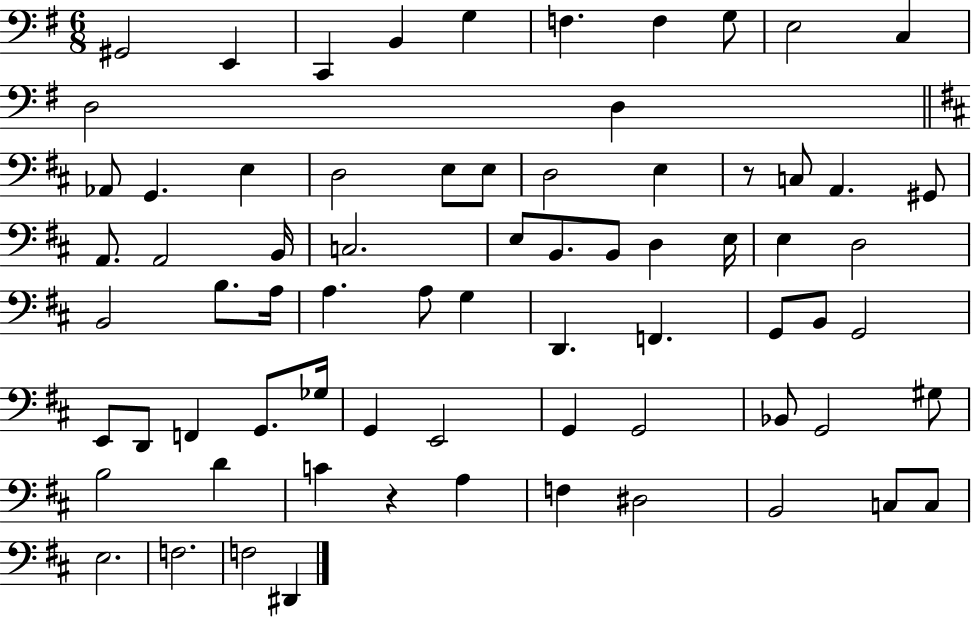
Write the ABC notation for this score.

X:1
T:
M:6/8
L:1/8
K:G clef=bass
^G,,4 E,,2 | C,,2 B,,2 G,2 | =F,3 =F,2 G, | E,4 C,2 |
D,4 D,2 ||
K:D clef=bass
_A,, G,,3 E,2 | D,4 E, E, | D,4 E,2 | z =C, A,,3 ^G,, |
A,,3/2 A,,4 B,,/2 | =C,6 | E, B,,3/2 B,, D,2 E,/2 | E,2 D,4 |
B,,4 B,3/2 A,/2 | A,3 A, G,2 | D,,3 =F,,3 | G,, B,, G,,4 |
E,, D,, =F,,2 G,,3/2 _G,/2 | G,,2 E,,4 | G,,2 G,,4 | _B,, G,,4 ^G, |
B,4 D2 | =C2 z2 A,2 | =F,2 ^D,4 | B,,4 =C, =C, |
E,6 | =F,6 | =F,4 ^D,,2 |]